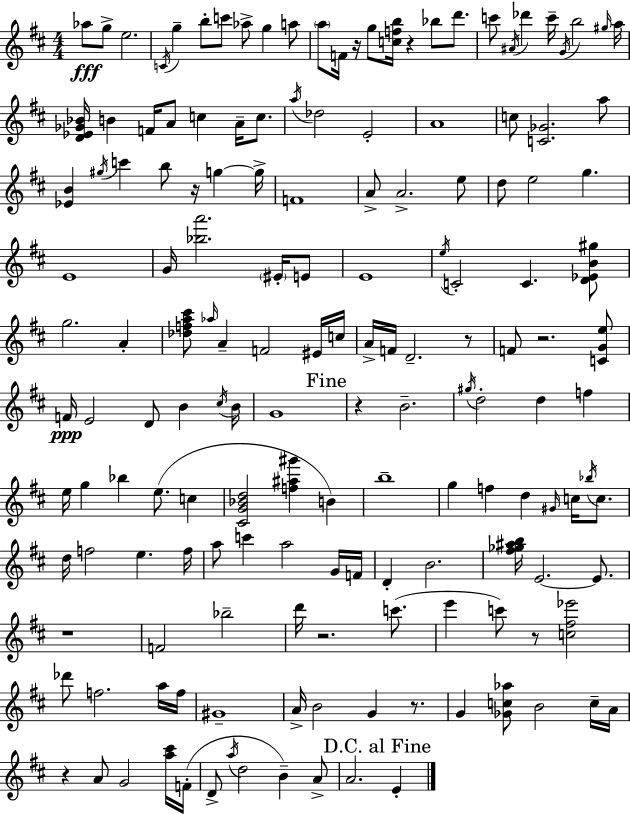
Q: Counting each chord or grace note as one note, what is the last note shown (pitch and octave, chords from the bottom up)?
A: E4